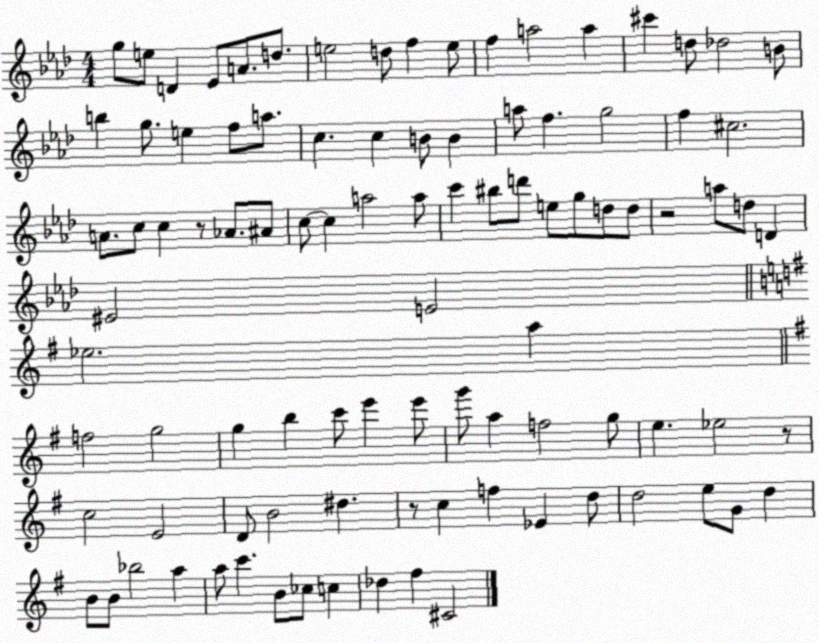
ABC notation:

X:1
T:
M:4/4
L:1/8
K:Ab
g =e =D2 _E =A3/2 =d3/2 | =e4 =d f2 =e | f2 =a4 =a2 | ^c'2 =d _d4 =B |
=b2 g3/2 =e2 f =a3/2 | c3 c2 =B =B2 | =a f3 g4 | f2 ^c6 |
=A3/2 c c2 z _A3/2 ^A | c- c2 =a4 =a | c'2 ^b =d' =e g =d =d | z4 =a =d =D2 |
^E4 =E4 ||
K:G
_e6 a2 ||
K:G
=f4 g4 | g2 b2 c' e'2 e' | g' a2 =f4 g | e3 _e4 z |
c4 E4 | D B4 ^d3 | z c2 =f2 _E2 d | d4 e G d2 |
B B _b4 a2 | a c'3 B _c =c2 | _d2 f2 ^C4 |]